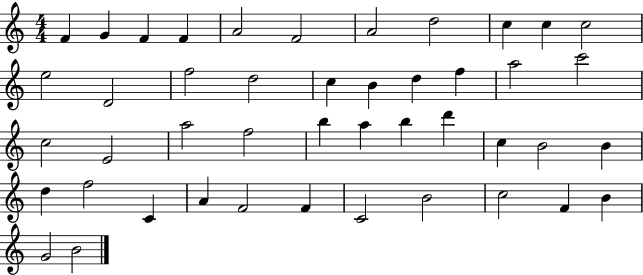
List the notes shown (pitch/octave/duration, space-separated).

F4/q G4/q F4/q F4/q A4/h F4/h A4/h D5/h C5/q C5/q C5/h E5/h D4/h F5/h D5/h C5/q B4/q D5/q F5/q A5/h C6/h C5/h E4/h A5/h F5/h B5/q A5/q B5/q D6/q C5/q B4/h B4/q D5/q F5/h C4/q A4/q F4/h F4/q C4/h B4/h C5/h F4/q B4/q G4/h B4/h